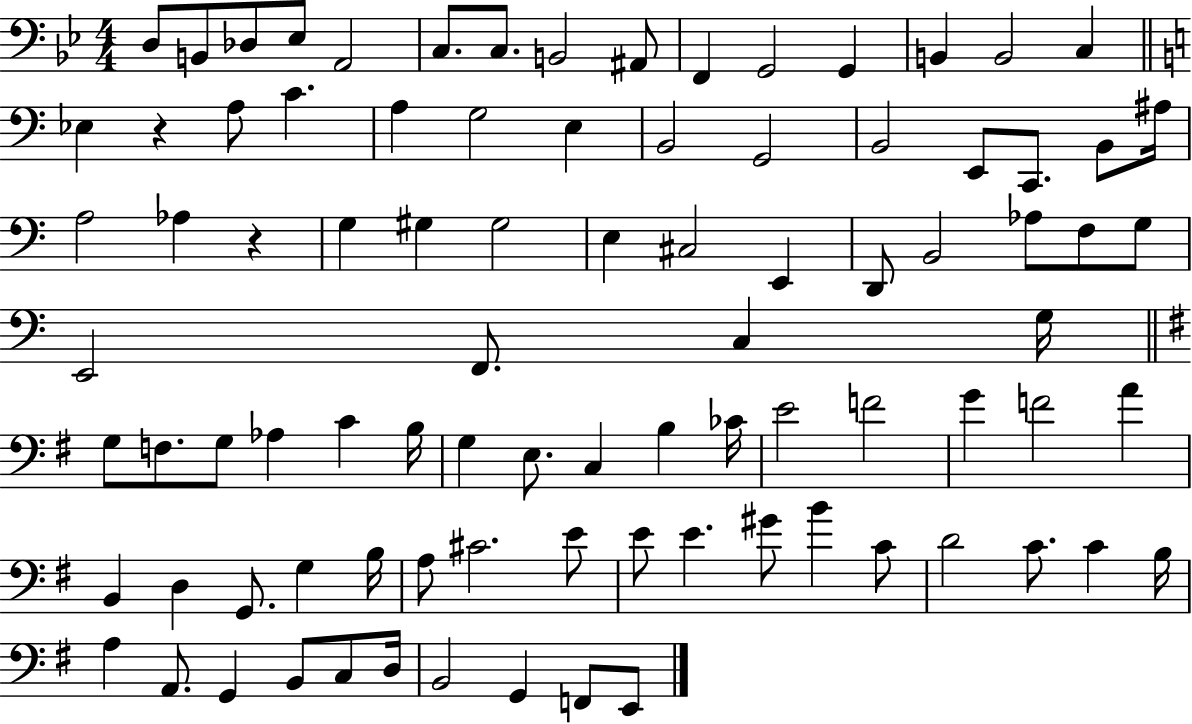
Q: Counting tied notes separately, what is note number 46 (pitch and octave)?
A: G3